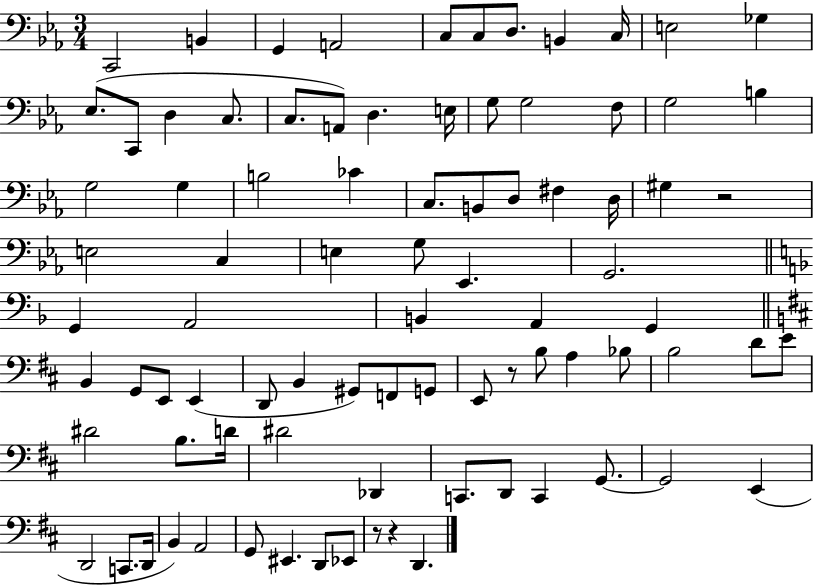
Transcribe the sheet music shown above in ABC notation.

X:1
T:
M:3/4
L:1/8
K:Eb clef=bass
C,,4 =B,,2 | G,,2 =A,,4 | C, C, D,3/2 =B,,2 C,/2 | =E,4 _G,2 |
(E,3/2 C,, D,2 C,3/2 | C,3/2 =A,,) D,3 =E,/2 | G, G,4 F, | G,4 =B,2 |
G,4 G,2 | =B,4 _C2 | C,3/2 =B,, D, ^F,2 D,/2 | ^G,2 z4 |
=E,4 C,2 | =E,2 G, _E,,3 | G,,6 ||
K:F clef=bass
G,,2 A,,4 | =B,,2 A,,2 G,,2 ||
K:D clef=bass
B,,2 G,, E,, (E,,2 | D,, B,,2 ^G,,) =F,, =G,, | E,, z B, A,2 _B, | B,4 D E |
^D4 B,3/2 =D/2 | ^D4 _D,,2 | =C,,3/2 D,, =C,,2 G,,3/2- | G,,4 (E,,2 |
D,,4 =C,,3/2 D,,/2 | B,,2) A,,4 | G,, ^E,,3 D,, _E,, | z z2 D,,3 |]